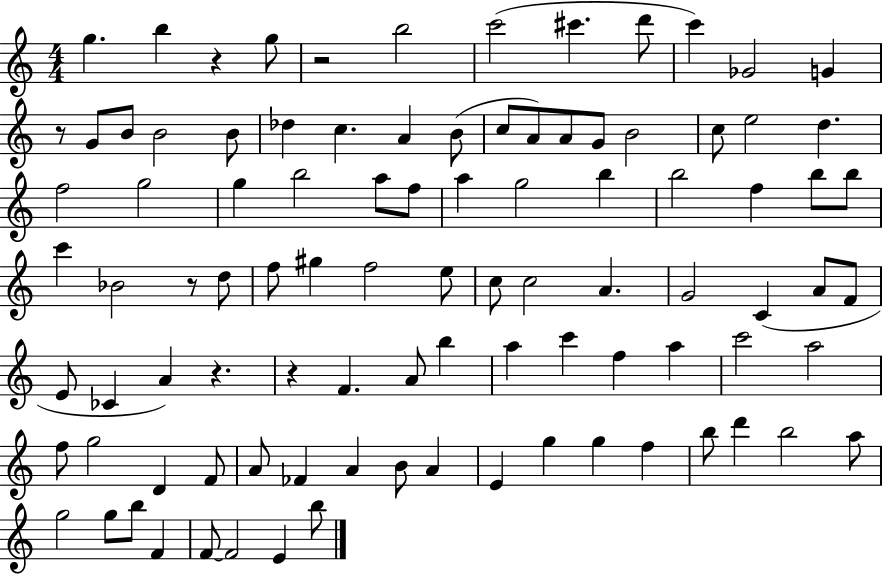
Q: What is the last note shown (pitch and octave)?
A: B5